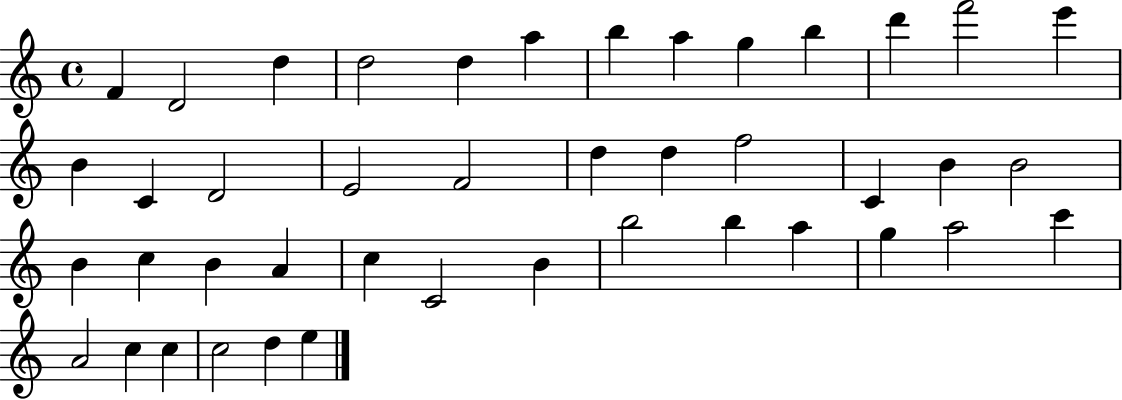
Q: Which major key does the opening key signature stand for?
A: C major